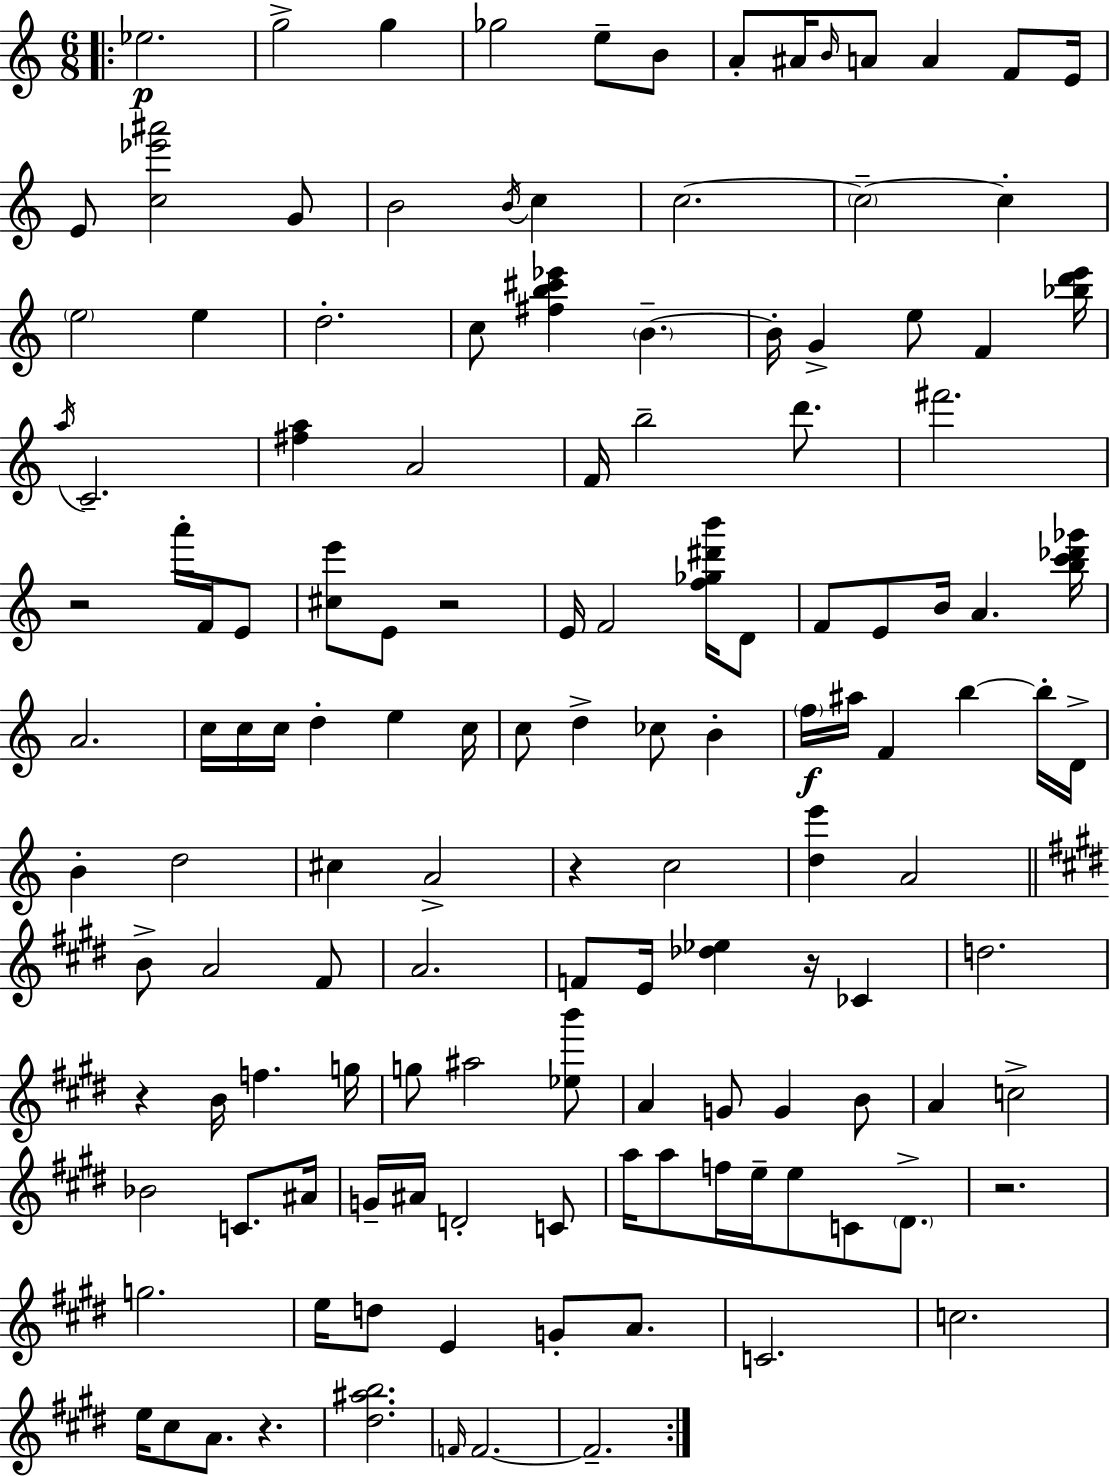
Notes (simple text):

Eb5/h. G5/h G5/q Gb5/h E5/e B4/e A4/e A#4/s {B4/s} A4/e A4/q F4/e E4/s E4/e [C5,Eb6,A#6]/h G4/e B4/h {B4/s} C5/q C5/h. C5/h C5/q E5/h E5/q D5/h. C5/e [F#5,B5,C#6,Eb6]/q B4/q. B4/s G4/q E5/e F4/q [Bb5,D6,E6]/s {A5/s} C4/h. [F#5,A5]/q A4/h F4/s B5/h D6/e. F#6/h. R/h A6/s F4/s E4/e [C#5,E6]/e E4/e R/h E4/s F4/h [F5,Gb5,D#6,B6]/s D4/e F4/e E4/e B4/s A4/q. [B5,C6,Db6,Gb6]/s A4/h. C5/s C5/s C5/s D5/q E5/q C5/s C5/e D5/q Cb5/e B4/q F5/s A#5/s F4/q B5/q B5/s D4/s B4/q D5/h C#5/q A4/h R/q C5/h [D5,E6]/q A4/h B4/e A4/h F#4/e A4/h. F4/e E4/s [Db5,Eb5]/q R/s Cb4/q D5/h. R/q B4/s F5/q. G5/s G5/e A#5/h [Eb5,B6]/e A4/q G4/e G4/q B4/e A4/q C5/h Bb4/h C4/e. A#4/s G4/s A#4/s D4/h C4/e A5/s A5/e F5/s E5/s E5/e C4/e D#4/e. R/h. G5/h. E5/s D5/e E4/q G4/e A4/e. C4/h. C5/h. E5/s C#5/e A4/e. R/q. [D#5,A#5,B5]/h. {F4/s} F4/h. F4/h.